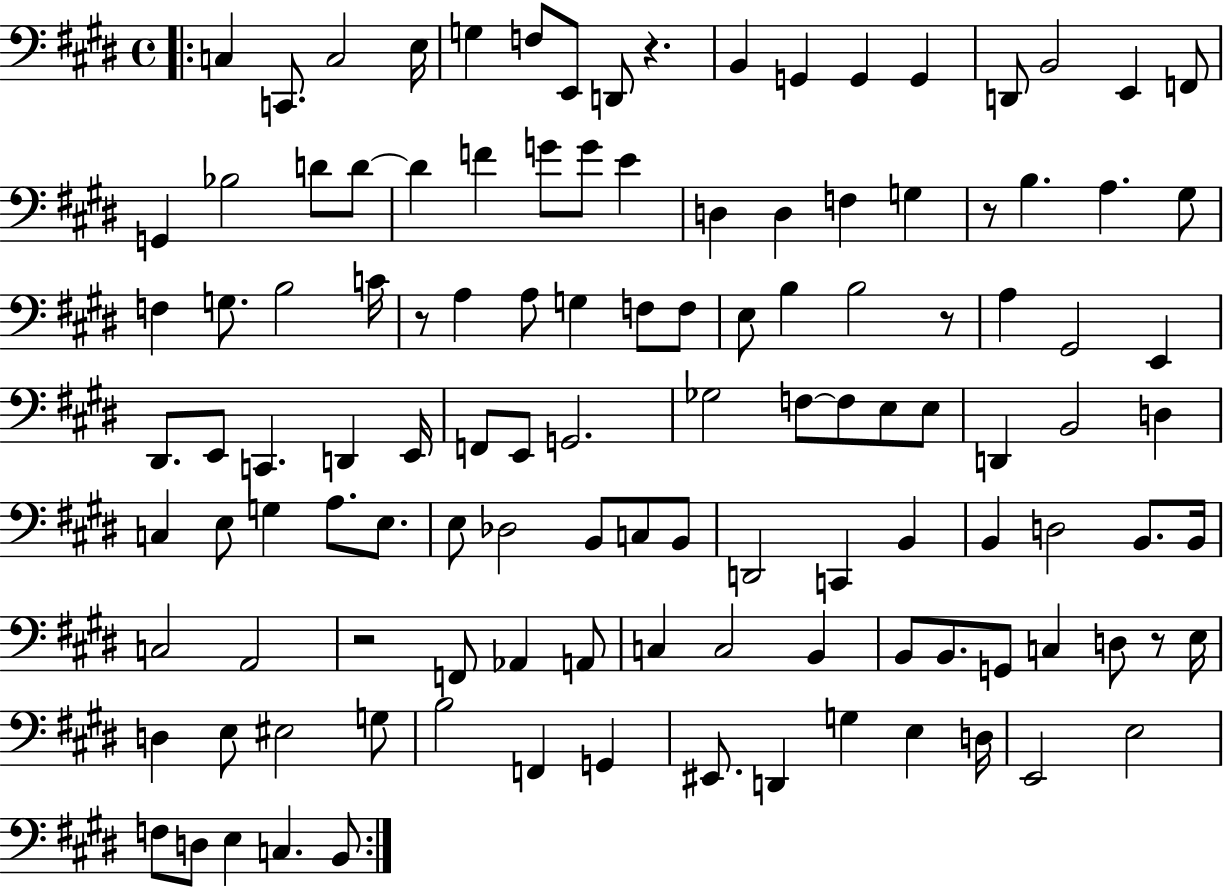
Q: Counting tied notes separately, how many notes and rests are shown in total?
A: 119